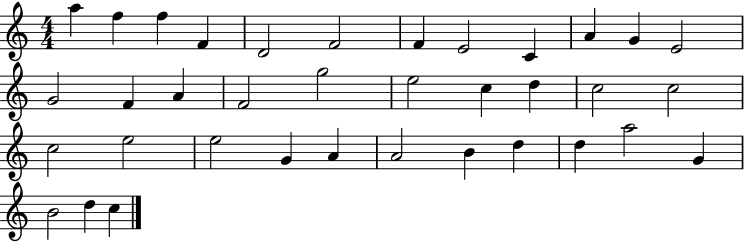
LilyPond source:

{
  \clef treble
  \numericTimeSignature
  \time 4/4
  \key c \major
  a''4 f''4 f''4 f'4 | d'2 f'2 | f'4 e'2 c'4 | a'4 g'4 e'2 | \break g'2 f'4 a'4 | f'2 g''2 | e''2 c''4 d''4 | c''2 c''2 | \break c''2 e''2 | e''2 g'4 a'4 | a'2 b'4 d''4 | d''4 a''2 g'4 | \break b'2 d''4 c''4 | \bar "|."
}